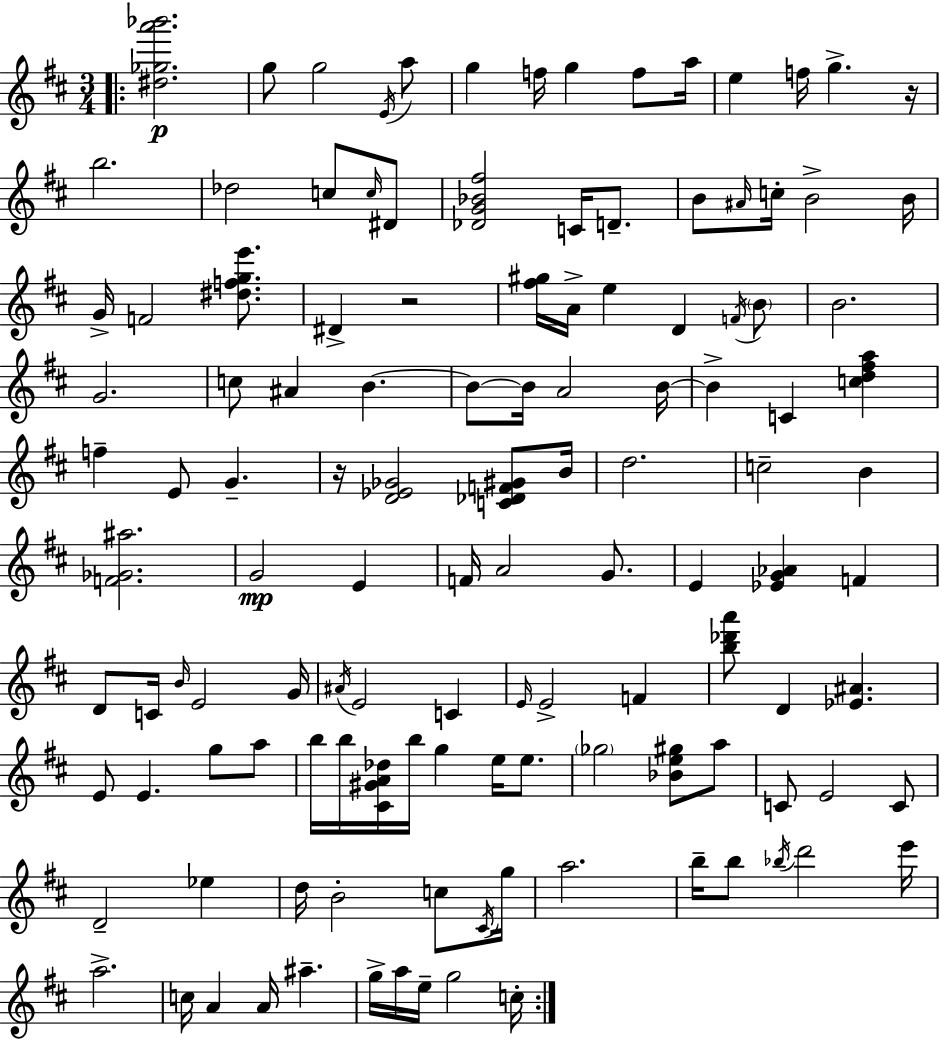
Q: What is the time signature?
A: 3/4